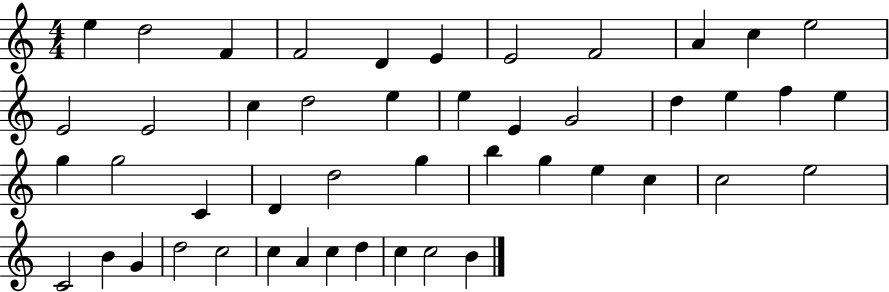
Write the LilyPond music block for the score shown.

{
  \clef treble
  \numericTimeSignature
  \time 4/4
  \key c \major
  e''4 d''2 f'4 | f'2 d'4 e'4 | e'2 f'2 | a'4 c''4 e''2 | \break e'2 e'2 | c''4 d''2 e''4 | e''4 e'4 g'2 | d''4 e''4 f''4 e''4 | \break g''4 g''2 c'4 | d'4 d''2 g''4 | b''4 g''4 e''4 c''4 | c''2 e''2 | \break c'2 b'4 g'4 | d''2 c''2 | c''4 a'4 c''4 d''4 | c''4 c''2 b'4 | \break \bar "|."
}